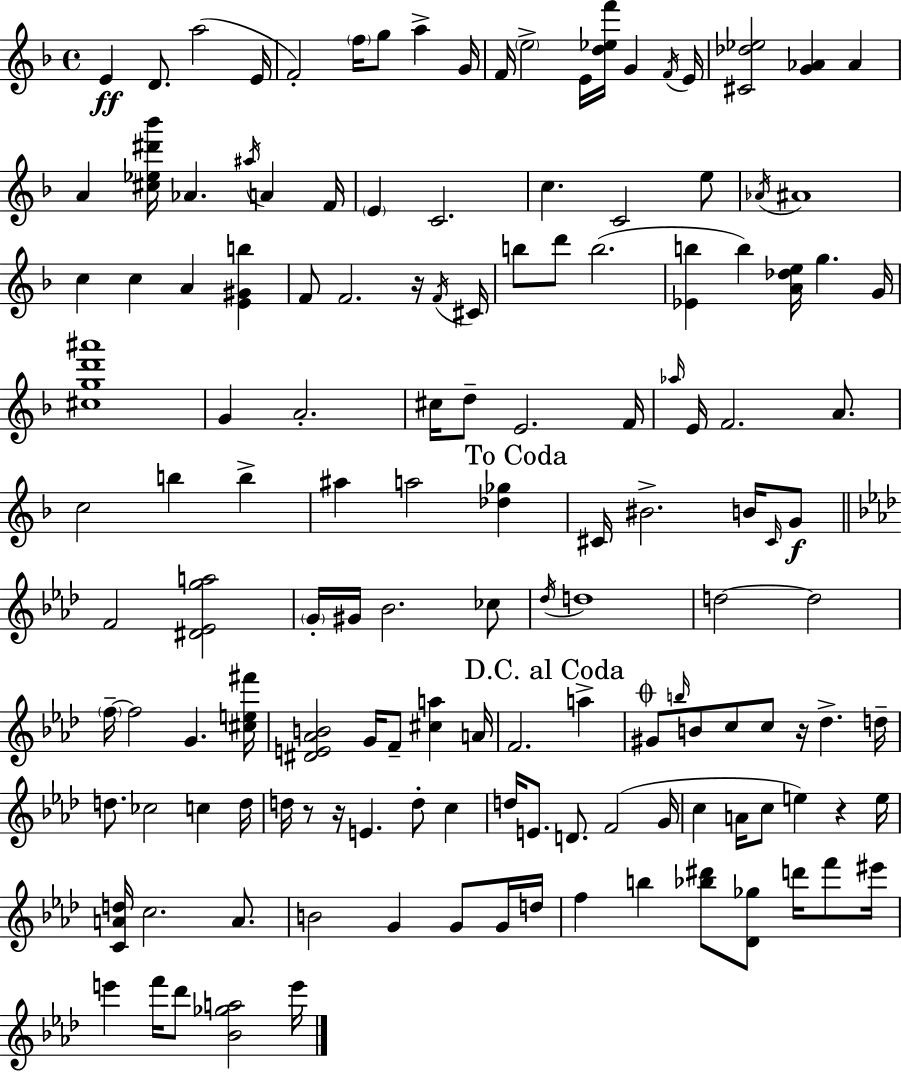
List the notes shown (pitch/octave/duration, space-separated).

E4/q D4/e. A5/h E4/s F4/h F5/s G5/e A5/q G4/s F4/s E5/h E4/s [D5,Eb5,F6]/s G4/q {F4/s} E4/s [C#4,Db5,Eb5]/h [G4,Ab4]/q Ab4/q A4/q [C#5,Eb5,D#6,Bb6]/s Ab4/q. {A#5/s} A4/q F4/s E4/q C4/h. C5/q. C4/h E5/e {Ab4/s} A#4/w C5/q C5/q A4/q [E4,G#4,B5]/q F4/e F4/h. R/s {F4/s} C#4/s B5/e D6/e B5/h. [Eb4,B5]/q B5/q [A4,Db5,E5]/s G5/q. G4/s [C#5,G5,D6,A#6]/w G4/q A4/h. C#5/s D5/e E4/h. F4/s {Ab5/s} E4/s F4/h. A4/e. C5/h B5/q B5/q A#5/q A5/h [Db5,Gb5]/q C#4/s B#4/h. B4/s {C#4/s} G4/e F4/h [D#4,Eb4,G5,A5]/h G4/s G#4/s Bb4/h. Cb5/e {Db5/s} D5/w D5/h D5/h F5/s F5/h G4/q. [C#5,E5,F#6]/s [D#4,E4,Ab4,B4]/h G4/s F4/e [C#5,A5]/q A4/s F4/h. A5/q G#4/e {B5/s} B4/e C5/e C5/e R/s Db5/q. D5/s D5/e. Cb5/h C5/q D5/s D5/s R/e R/s E4/q. D5/e C5/q D5/s E4/e. D4/e. F4/h G4/s C5/q A4/s C5/e E5/q R/q E5/s [C4,A4,D5]/s C5/h. A4/e. B4/h G4/q G4/e G4/s D5/s F5/q B5/q [Bb5,D#6]/e [Db4,Gb5]/e D6/s F6/e E#6/s E6/q F6/s Db6/e [Bb4,Gb5,A5]/h E6/s